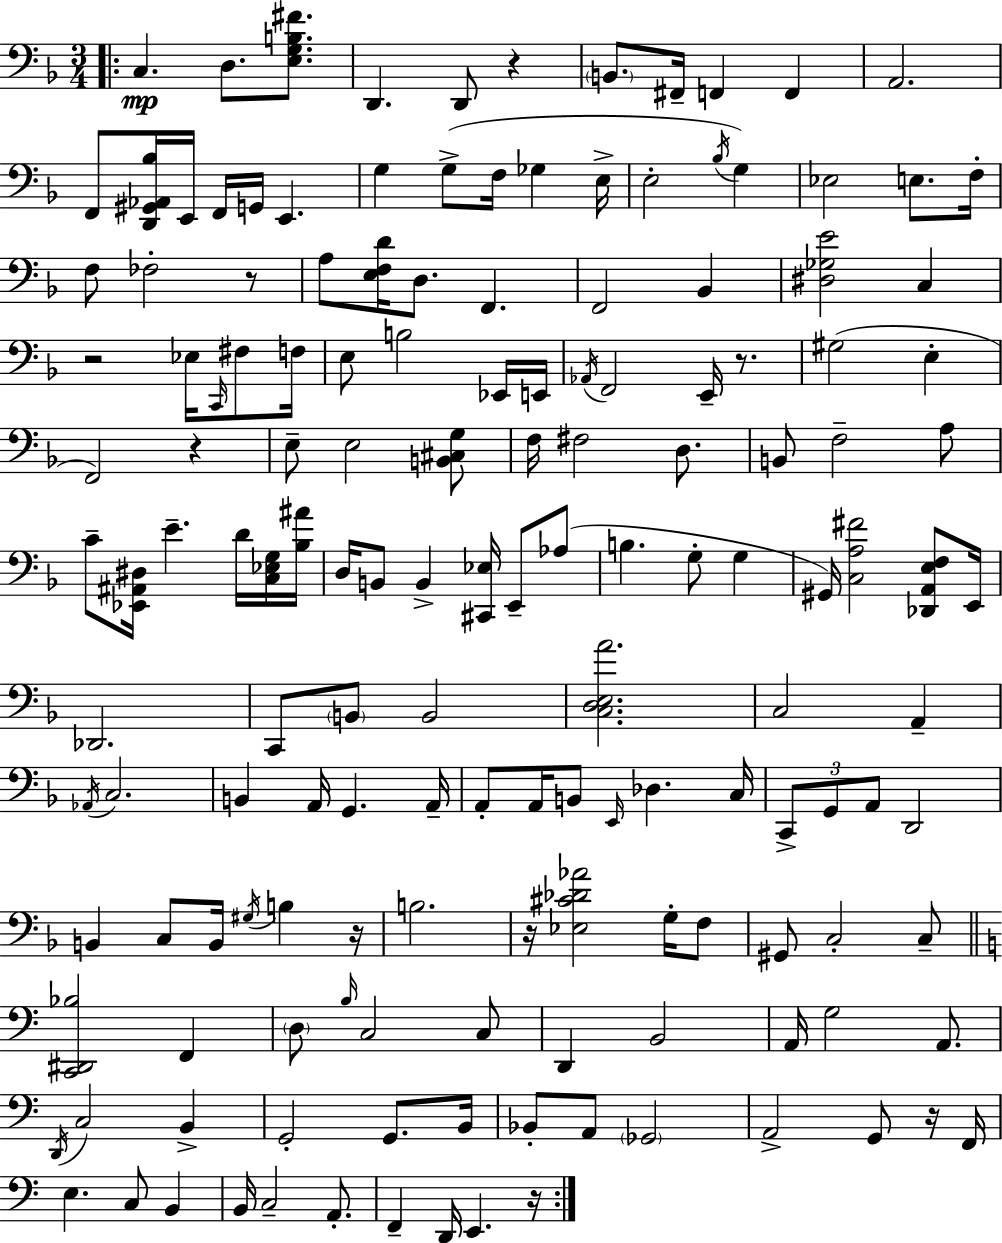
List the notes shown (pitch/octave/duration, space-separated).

C3/q. D3/e. [E3,G3,B3,F#4]/e. D2/q. D2/e R/q B2/e. F#2/s F2/q F2/q A2/h. F2/e [D2,G#2,Ab2,Bb3]/s E2/s F2/s G2/s E2/q. G3/q G3/e F3/s Gb3/q E3/s E3/h {Bb3/s} G3/q Eb3/h E3/e. F3/s F3/e Fb3/h R/e A3/e [E3,F3,D4]/s D3/e. F2/q. F2/h Bb2/q [D#3,Gb3,E4]/h C3/q R/h Eb3/s {C2/s} F#3/e F3/s E3/e B3/h Eb2/s E2/s {Ab2/s} F2/h E2/s R/e. G#3/h E3/q F2/h R/q E3/e E3/h [B2,C#3,G3]/e F3/s F#3/h D3/e. B2/e F3/h A3/e C4/e [Eb2,A#2,D#3]/s E4/q. D4/s [C3,Eb3,G3]/s [Bb3,A#4]/s D3/s B2/e B2/q [C#2,Eb3]/s E2/e Ab3/e B3/q. G3/e G3/q G#2/s [C3,A3,F#4]/h [Db2,A2,E3,F3]/e E2/s Db2/h. C2/e B2/e B2/h [C3,D3,E3,A4]/h. C3/h A2/q {Ab2/s} C3/h. B2/q A2/s G2/q. A2/s A2/e A2/s B2/e {E2/s} Db3/q. C3/s 3(C2/e G2/e A2/e) D2/h B2/q C3/e B2/s {G#3/s} B3/q R/s B3/h. R/s [Eb3,C#4,Db4,Ab4]/h G3/s F3/e G#2/e C3/h C3/e [C2,D#2,Bb3]/h F2/q D3/e {B3/s} C3/h C3/e D2/q B2/h A2/s G3/h A2/e. {D2/s} C3/h B2/q G2/h G2/e. B2/s Bb2/e A2/e Gb2/h A2/h G2/e R/s F2/s E3/q. C3/e B2/q B2/s C3/h A2/e. F2/q D2/s E2/q. R/s